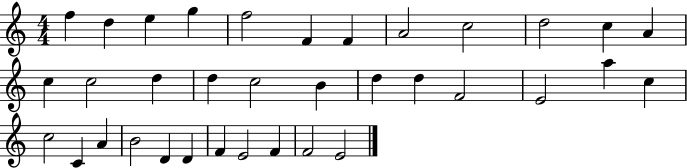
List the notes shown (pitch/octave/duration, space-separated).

F5/q D5/q E5/q G5/q F5/h F4/q F4/q A4/h C5/h D5/h C5/q A4/q C5/q C5/h D5/q D5/q C5/h B4/q D5/q D5/q F4/h E4/h A5/q C5/q C5/h C4/q A4/q B4/h D4/q D4/q F4/q E4/h F4/q F4/h E4/h